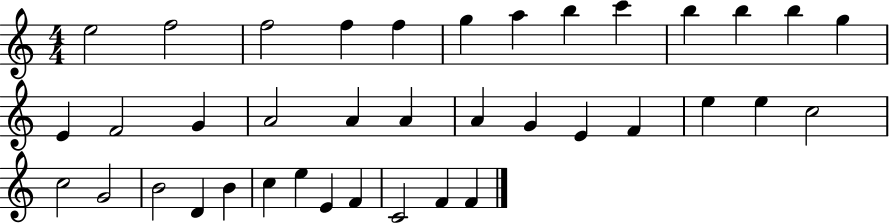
E5/h F5/h F5/h F5/q F5/q G5/q A5/q B5/q C6/q B5/q B5/q B5/q G5/q E4/q F4/h G4/q A4/h A4/q A4/q A4/q G4/q E4/q F4/q E5/q E5/q C5/h C5/h G4/h B4/h D4/q B4/q C5/q E5/q E4/q F4/q C4/h F4/q F4/q